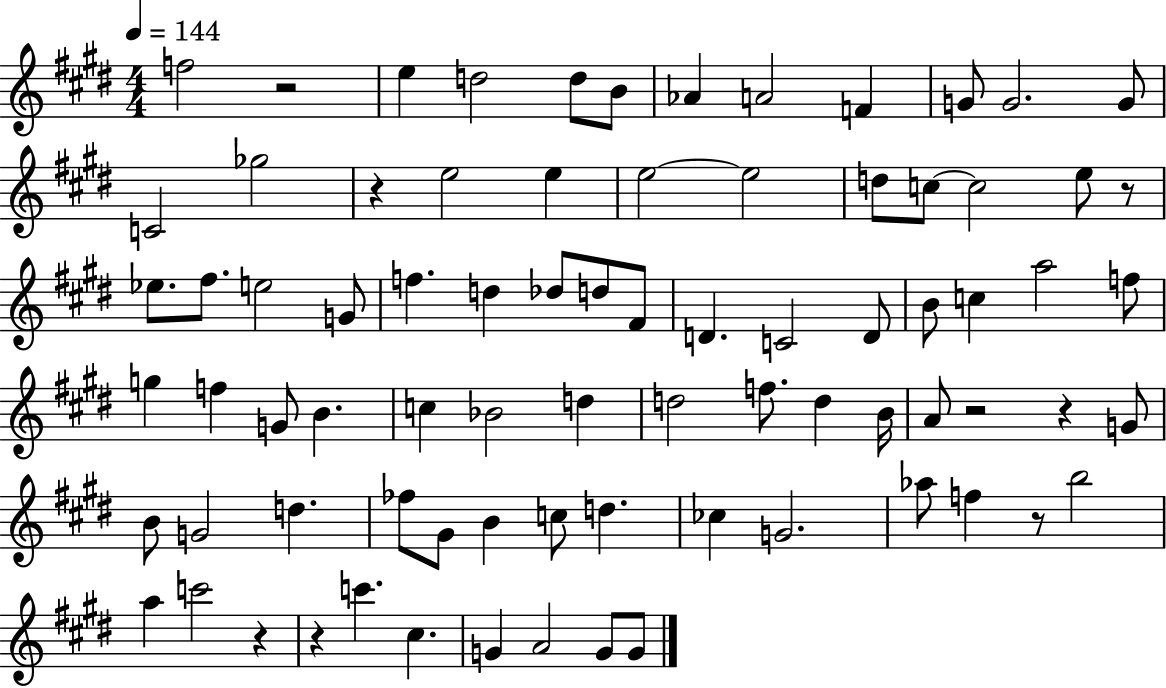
{
  \clef treble
  \numericTimeSignature
  \time 4/4
  \key e \major
  \tempo 4 = 144
  f''2 r2 | e''4 d''2 d''8 b'8 | aes'4 a'2 f'4 | g'8 g'2. g'8 | \break c'2 ges''2 | r4 e''2 e''4 | e''2~ e''2 | d''8 c''8~ c''2 e''8 r8 | \break ees''8. fis''8. e''2 g'8 | f''4. d''4 des''8 d''8 fis'8 | d'4. c'2 d'8 | b'8 c''4 a''2 f''8 | \break g''4 f''4 g'8 b'4. | c''4 bes'2 d''4 | d''2 f''8. d''4 b'16 | a'8 r2 r4 g'8 | \break b'8 g'2 d''4. | fes''8 gis'8 b'4 c''8 d''4. | ces''4 g'2. | aes''8 f''4 r8 b''2 | \break a''4 c'''2 r4 | r4 c'''4. cis''4. | g'4 a'2 g'8 g'8 | \bar "|."
}